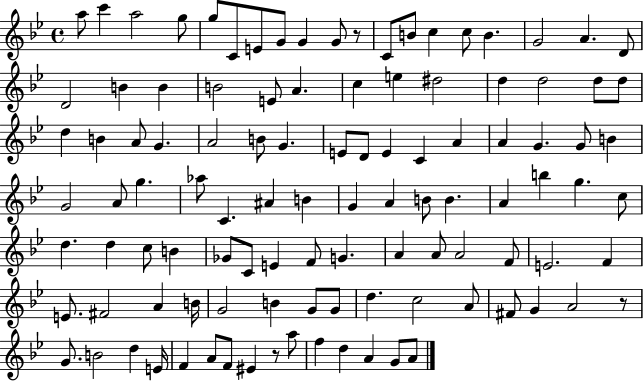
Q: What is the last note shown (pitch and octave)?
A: A4